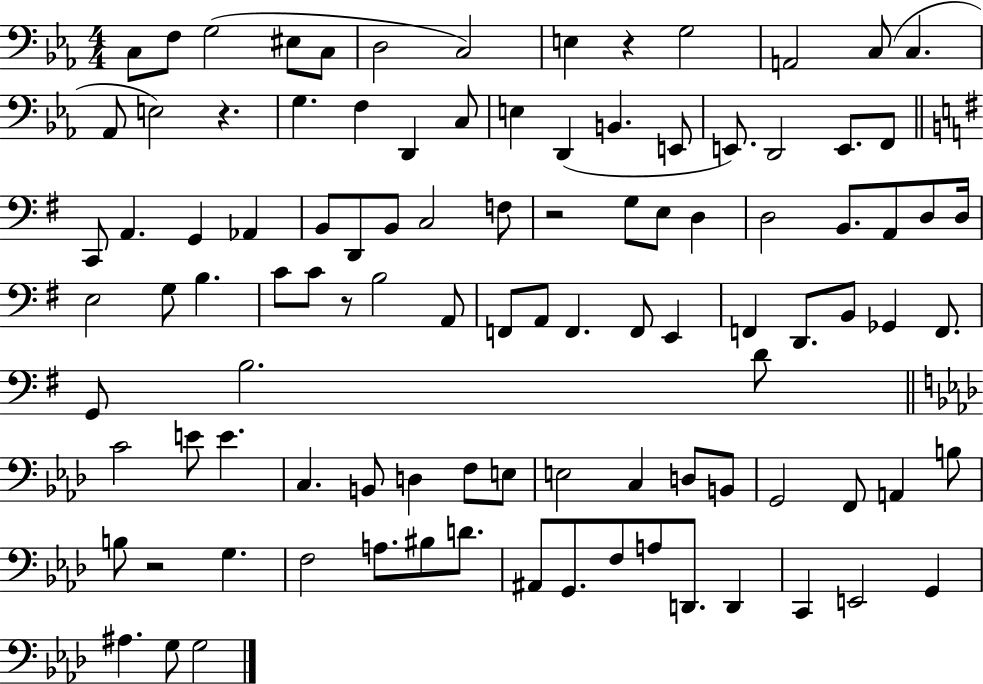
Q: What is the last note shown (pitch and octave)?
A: G3